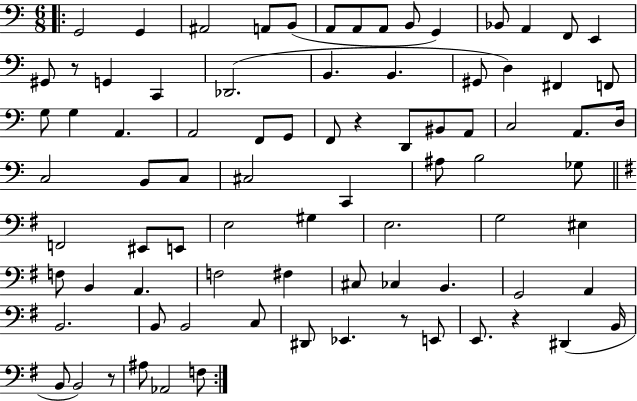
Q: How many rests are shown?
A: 5